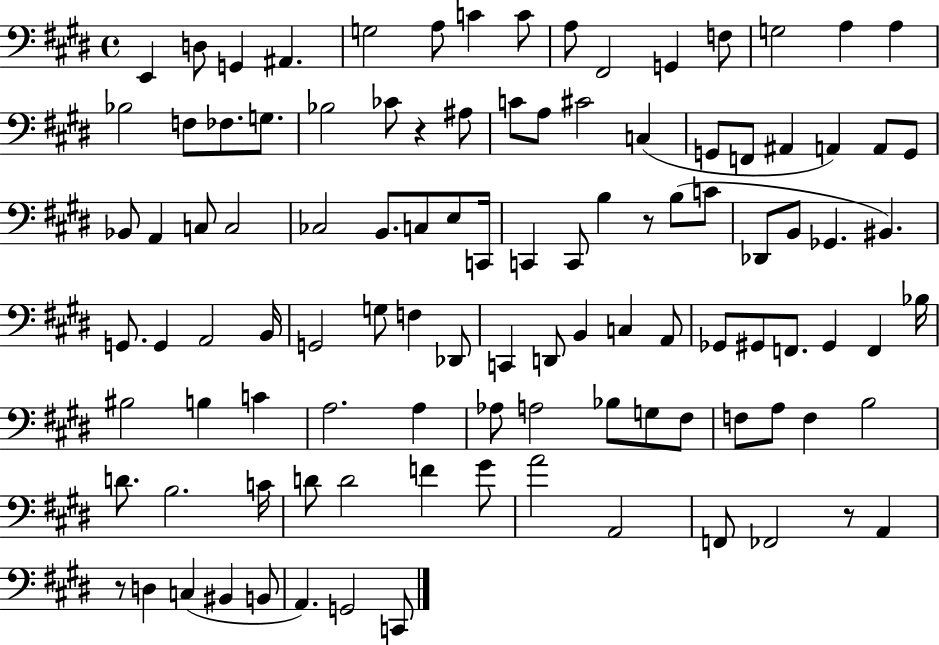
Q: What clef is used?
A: bass